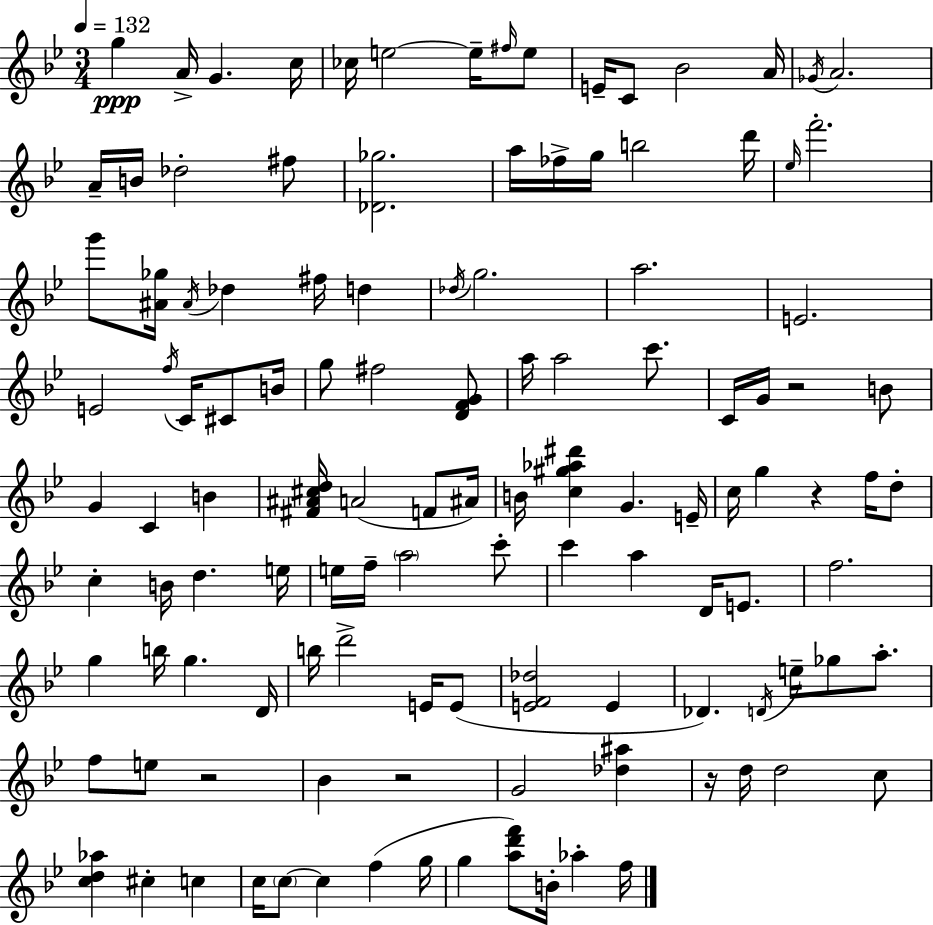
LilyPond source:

{
  \clef treble
  \numericTimeSignature
  \time 3/4
  \key bes \major
  \tempo 4 = 132
  g''4\ppp a'16-> g'4. c''16 | ces''16 e''2~ e''16-- \grace { fis''16 } e''8 | e'16-- c'8 bes'2 a'16 | \acciaccatura { ges'16 } a'2. | \break a'16-- b'16 des''2-. fis''8 | <des' ges''>2. | a''16 fes''16-> g''16 b''2 d'''16 | \grace { ees''16 } f'''2.-. | \break g'''8 <ais' ges''>16 \acciaccatura { ais'16 } des''4 fis''16 d''4 | \acciaccatura { des''16 } g''2. | a''2. | e'2. | \break e'2 \acciaccatura { f''16 } c'16 cis'8 b'16 | g''8 fis''2 <d' f' g'>8 | a''16 a''2 c'''8. | c'16 g'16 r2 b'8 | \break g'4 c'4 b'4 | <fis' ais' cis'' d''>16 a'2( f'8 ais'16) | b'16 <c'' gis'' aes'' dis'''>4 g'4. e'16-- | c''16 g''4 r4 f''16 d''8-. | \break c''4-. b'16 d''4. e''16 | e''16 f''16-- \parenthesize a''2 c'''8-. | c'''4 a''4 d'16 e'8. | f''2. | \break g''4 b''16 g''4. d'16 | b''16 d'''2-> e'16 e'8( | <e' f' des''>2 e'4 | des'4.) \acciaccatura { d'16 } e''16-- ges''8 a''8.-. | \break f''8 e''8 r2 | bes'4 r2 | g'2 <des'' ais''>4 | r16 d''16 d''2 c''8 | \break <c'' d'' aes''>4 cis''4-. c''4 | c''16 \parenthesize c''8~ c''4 f''4( g''16 | g''4 <a'' d''' f'''>8) b'16-. aes''4-. f''16 | \bar "|."
}